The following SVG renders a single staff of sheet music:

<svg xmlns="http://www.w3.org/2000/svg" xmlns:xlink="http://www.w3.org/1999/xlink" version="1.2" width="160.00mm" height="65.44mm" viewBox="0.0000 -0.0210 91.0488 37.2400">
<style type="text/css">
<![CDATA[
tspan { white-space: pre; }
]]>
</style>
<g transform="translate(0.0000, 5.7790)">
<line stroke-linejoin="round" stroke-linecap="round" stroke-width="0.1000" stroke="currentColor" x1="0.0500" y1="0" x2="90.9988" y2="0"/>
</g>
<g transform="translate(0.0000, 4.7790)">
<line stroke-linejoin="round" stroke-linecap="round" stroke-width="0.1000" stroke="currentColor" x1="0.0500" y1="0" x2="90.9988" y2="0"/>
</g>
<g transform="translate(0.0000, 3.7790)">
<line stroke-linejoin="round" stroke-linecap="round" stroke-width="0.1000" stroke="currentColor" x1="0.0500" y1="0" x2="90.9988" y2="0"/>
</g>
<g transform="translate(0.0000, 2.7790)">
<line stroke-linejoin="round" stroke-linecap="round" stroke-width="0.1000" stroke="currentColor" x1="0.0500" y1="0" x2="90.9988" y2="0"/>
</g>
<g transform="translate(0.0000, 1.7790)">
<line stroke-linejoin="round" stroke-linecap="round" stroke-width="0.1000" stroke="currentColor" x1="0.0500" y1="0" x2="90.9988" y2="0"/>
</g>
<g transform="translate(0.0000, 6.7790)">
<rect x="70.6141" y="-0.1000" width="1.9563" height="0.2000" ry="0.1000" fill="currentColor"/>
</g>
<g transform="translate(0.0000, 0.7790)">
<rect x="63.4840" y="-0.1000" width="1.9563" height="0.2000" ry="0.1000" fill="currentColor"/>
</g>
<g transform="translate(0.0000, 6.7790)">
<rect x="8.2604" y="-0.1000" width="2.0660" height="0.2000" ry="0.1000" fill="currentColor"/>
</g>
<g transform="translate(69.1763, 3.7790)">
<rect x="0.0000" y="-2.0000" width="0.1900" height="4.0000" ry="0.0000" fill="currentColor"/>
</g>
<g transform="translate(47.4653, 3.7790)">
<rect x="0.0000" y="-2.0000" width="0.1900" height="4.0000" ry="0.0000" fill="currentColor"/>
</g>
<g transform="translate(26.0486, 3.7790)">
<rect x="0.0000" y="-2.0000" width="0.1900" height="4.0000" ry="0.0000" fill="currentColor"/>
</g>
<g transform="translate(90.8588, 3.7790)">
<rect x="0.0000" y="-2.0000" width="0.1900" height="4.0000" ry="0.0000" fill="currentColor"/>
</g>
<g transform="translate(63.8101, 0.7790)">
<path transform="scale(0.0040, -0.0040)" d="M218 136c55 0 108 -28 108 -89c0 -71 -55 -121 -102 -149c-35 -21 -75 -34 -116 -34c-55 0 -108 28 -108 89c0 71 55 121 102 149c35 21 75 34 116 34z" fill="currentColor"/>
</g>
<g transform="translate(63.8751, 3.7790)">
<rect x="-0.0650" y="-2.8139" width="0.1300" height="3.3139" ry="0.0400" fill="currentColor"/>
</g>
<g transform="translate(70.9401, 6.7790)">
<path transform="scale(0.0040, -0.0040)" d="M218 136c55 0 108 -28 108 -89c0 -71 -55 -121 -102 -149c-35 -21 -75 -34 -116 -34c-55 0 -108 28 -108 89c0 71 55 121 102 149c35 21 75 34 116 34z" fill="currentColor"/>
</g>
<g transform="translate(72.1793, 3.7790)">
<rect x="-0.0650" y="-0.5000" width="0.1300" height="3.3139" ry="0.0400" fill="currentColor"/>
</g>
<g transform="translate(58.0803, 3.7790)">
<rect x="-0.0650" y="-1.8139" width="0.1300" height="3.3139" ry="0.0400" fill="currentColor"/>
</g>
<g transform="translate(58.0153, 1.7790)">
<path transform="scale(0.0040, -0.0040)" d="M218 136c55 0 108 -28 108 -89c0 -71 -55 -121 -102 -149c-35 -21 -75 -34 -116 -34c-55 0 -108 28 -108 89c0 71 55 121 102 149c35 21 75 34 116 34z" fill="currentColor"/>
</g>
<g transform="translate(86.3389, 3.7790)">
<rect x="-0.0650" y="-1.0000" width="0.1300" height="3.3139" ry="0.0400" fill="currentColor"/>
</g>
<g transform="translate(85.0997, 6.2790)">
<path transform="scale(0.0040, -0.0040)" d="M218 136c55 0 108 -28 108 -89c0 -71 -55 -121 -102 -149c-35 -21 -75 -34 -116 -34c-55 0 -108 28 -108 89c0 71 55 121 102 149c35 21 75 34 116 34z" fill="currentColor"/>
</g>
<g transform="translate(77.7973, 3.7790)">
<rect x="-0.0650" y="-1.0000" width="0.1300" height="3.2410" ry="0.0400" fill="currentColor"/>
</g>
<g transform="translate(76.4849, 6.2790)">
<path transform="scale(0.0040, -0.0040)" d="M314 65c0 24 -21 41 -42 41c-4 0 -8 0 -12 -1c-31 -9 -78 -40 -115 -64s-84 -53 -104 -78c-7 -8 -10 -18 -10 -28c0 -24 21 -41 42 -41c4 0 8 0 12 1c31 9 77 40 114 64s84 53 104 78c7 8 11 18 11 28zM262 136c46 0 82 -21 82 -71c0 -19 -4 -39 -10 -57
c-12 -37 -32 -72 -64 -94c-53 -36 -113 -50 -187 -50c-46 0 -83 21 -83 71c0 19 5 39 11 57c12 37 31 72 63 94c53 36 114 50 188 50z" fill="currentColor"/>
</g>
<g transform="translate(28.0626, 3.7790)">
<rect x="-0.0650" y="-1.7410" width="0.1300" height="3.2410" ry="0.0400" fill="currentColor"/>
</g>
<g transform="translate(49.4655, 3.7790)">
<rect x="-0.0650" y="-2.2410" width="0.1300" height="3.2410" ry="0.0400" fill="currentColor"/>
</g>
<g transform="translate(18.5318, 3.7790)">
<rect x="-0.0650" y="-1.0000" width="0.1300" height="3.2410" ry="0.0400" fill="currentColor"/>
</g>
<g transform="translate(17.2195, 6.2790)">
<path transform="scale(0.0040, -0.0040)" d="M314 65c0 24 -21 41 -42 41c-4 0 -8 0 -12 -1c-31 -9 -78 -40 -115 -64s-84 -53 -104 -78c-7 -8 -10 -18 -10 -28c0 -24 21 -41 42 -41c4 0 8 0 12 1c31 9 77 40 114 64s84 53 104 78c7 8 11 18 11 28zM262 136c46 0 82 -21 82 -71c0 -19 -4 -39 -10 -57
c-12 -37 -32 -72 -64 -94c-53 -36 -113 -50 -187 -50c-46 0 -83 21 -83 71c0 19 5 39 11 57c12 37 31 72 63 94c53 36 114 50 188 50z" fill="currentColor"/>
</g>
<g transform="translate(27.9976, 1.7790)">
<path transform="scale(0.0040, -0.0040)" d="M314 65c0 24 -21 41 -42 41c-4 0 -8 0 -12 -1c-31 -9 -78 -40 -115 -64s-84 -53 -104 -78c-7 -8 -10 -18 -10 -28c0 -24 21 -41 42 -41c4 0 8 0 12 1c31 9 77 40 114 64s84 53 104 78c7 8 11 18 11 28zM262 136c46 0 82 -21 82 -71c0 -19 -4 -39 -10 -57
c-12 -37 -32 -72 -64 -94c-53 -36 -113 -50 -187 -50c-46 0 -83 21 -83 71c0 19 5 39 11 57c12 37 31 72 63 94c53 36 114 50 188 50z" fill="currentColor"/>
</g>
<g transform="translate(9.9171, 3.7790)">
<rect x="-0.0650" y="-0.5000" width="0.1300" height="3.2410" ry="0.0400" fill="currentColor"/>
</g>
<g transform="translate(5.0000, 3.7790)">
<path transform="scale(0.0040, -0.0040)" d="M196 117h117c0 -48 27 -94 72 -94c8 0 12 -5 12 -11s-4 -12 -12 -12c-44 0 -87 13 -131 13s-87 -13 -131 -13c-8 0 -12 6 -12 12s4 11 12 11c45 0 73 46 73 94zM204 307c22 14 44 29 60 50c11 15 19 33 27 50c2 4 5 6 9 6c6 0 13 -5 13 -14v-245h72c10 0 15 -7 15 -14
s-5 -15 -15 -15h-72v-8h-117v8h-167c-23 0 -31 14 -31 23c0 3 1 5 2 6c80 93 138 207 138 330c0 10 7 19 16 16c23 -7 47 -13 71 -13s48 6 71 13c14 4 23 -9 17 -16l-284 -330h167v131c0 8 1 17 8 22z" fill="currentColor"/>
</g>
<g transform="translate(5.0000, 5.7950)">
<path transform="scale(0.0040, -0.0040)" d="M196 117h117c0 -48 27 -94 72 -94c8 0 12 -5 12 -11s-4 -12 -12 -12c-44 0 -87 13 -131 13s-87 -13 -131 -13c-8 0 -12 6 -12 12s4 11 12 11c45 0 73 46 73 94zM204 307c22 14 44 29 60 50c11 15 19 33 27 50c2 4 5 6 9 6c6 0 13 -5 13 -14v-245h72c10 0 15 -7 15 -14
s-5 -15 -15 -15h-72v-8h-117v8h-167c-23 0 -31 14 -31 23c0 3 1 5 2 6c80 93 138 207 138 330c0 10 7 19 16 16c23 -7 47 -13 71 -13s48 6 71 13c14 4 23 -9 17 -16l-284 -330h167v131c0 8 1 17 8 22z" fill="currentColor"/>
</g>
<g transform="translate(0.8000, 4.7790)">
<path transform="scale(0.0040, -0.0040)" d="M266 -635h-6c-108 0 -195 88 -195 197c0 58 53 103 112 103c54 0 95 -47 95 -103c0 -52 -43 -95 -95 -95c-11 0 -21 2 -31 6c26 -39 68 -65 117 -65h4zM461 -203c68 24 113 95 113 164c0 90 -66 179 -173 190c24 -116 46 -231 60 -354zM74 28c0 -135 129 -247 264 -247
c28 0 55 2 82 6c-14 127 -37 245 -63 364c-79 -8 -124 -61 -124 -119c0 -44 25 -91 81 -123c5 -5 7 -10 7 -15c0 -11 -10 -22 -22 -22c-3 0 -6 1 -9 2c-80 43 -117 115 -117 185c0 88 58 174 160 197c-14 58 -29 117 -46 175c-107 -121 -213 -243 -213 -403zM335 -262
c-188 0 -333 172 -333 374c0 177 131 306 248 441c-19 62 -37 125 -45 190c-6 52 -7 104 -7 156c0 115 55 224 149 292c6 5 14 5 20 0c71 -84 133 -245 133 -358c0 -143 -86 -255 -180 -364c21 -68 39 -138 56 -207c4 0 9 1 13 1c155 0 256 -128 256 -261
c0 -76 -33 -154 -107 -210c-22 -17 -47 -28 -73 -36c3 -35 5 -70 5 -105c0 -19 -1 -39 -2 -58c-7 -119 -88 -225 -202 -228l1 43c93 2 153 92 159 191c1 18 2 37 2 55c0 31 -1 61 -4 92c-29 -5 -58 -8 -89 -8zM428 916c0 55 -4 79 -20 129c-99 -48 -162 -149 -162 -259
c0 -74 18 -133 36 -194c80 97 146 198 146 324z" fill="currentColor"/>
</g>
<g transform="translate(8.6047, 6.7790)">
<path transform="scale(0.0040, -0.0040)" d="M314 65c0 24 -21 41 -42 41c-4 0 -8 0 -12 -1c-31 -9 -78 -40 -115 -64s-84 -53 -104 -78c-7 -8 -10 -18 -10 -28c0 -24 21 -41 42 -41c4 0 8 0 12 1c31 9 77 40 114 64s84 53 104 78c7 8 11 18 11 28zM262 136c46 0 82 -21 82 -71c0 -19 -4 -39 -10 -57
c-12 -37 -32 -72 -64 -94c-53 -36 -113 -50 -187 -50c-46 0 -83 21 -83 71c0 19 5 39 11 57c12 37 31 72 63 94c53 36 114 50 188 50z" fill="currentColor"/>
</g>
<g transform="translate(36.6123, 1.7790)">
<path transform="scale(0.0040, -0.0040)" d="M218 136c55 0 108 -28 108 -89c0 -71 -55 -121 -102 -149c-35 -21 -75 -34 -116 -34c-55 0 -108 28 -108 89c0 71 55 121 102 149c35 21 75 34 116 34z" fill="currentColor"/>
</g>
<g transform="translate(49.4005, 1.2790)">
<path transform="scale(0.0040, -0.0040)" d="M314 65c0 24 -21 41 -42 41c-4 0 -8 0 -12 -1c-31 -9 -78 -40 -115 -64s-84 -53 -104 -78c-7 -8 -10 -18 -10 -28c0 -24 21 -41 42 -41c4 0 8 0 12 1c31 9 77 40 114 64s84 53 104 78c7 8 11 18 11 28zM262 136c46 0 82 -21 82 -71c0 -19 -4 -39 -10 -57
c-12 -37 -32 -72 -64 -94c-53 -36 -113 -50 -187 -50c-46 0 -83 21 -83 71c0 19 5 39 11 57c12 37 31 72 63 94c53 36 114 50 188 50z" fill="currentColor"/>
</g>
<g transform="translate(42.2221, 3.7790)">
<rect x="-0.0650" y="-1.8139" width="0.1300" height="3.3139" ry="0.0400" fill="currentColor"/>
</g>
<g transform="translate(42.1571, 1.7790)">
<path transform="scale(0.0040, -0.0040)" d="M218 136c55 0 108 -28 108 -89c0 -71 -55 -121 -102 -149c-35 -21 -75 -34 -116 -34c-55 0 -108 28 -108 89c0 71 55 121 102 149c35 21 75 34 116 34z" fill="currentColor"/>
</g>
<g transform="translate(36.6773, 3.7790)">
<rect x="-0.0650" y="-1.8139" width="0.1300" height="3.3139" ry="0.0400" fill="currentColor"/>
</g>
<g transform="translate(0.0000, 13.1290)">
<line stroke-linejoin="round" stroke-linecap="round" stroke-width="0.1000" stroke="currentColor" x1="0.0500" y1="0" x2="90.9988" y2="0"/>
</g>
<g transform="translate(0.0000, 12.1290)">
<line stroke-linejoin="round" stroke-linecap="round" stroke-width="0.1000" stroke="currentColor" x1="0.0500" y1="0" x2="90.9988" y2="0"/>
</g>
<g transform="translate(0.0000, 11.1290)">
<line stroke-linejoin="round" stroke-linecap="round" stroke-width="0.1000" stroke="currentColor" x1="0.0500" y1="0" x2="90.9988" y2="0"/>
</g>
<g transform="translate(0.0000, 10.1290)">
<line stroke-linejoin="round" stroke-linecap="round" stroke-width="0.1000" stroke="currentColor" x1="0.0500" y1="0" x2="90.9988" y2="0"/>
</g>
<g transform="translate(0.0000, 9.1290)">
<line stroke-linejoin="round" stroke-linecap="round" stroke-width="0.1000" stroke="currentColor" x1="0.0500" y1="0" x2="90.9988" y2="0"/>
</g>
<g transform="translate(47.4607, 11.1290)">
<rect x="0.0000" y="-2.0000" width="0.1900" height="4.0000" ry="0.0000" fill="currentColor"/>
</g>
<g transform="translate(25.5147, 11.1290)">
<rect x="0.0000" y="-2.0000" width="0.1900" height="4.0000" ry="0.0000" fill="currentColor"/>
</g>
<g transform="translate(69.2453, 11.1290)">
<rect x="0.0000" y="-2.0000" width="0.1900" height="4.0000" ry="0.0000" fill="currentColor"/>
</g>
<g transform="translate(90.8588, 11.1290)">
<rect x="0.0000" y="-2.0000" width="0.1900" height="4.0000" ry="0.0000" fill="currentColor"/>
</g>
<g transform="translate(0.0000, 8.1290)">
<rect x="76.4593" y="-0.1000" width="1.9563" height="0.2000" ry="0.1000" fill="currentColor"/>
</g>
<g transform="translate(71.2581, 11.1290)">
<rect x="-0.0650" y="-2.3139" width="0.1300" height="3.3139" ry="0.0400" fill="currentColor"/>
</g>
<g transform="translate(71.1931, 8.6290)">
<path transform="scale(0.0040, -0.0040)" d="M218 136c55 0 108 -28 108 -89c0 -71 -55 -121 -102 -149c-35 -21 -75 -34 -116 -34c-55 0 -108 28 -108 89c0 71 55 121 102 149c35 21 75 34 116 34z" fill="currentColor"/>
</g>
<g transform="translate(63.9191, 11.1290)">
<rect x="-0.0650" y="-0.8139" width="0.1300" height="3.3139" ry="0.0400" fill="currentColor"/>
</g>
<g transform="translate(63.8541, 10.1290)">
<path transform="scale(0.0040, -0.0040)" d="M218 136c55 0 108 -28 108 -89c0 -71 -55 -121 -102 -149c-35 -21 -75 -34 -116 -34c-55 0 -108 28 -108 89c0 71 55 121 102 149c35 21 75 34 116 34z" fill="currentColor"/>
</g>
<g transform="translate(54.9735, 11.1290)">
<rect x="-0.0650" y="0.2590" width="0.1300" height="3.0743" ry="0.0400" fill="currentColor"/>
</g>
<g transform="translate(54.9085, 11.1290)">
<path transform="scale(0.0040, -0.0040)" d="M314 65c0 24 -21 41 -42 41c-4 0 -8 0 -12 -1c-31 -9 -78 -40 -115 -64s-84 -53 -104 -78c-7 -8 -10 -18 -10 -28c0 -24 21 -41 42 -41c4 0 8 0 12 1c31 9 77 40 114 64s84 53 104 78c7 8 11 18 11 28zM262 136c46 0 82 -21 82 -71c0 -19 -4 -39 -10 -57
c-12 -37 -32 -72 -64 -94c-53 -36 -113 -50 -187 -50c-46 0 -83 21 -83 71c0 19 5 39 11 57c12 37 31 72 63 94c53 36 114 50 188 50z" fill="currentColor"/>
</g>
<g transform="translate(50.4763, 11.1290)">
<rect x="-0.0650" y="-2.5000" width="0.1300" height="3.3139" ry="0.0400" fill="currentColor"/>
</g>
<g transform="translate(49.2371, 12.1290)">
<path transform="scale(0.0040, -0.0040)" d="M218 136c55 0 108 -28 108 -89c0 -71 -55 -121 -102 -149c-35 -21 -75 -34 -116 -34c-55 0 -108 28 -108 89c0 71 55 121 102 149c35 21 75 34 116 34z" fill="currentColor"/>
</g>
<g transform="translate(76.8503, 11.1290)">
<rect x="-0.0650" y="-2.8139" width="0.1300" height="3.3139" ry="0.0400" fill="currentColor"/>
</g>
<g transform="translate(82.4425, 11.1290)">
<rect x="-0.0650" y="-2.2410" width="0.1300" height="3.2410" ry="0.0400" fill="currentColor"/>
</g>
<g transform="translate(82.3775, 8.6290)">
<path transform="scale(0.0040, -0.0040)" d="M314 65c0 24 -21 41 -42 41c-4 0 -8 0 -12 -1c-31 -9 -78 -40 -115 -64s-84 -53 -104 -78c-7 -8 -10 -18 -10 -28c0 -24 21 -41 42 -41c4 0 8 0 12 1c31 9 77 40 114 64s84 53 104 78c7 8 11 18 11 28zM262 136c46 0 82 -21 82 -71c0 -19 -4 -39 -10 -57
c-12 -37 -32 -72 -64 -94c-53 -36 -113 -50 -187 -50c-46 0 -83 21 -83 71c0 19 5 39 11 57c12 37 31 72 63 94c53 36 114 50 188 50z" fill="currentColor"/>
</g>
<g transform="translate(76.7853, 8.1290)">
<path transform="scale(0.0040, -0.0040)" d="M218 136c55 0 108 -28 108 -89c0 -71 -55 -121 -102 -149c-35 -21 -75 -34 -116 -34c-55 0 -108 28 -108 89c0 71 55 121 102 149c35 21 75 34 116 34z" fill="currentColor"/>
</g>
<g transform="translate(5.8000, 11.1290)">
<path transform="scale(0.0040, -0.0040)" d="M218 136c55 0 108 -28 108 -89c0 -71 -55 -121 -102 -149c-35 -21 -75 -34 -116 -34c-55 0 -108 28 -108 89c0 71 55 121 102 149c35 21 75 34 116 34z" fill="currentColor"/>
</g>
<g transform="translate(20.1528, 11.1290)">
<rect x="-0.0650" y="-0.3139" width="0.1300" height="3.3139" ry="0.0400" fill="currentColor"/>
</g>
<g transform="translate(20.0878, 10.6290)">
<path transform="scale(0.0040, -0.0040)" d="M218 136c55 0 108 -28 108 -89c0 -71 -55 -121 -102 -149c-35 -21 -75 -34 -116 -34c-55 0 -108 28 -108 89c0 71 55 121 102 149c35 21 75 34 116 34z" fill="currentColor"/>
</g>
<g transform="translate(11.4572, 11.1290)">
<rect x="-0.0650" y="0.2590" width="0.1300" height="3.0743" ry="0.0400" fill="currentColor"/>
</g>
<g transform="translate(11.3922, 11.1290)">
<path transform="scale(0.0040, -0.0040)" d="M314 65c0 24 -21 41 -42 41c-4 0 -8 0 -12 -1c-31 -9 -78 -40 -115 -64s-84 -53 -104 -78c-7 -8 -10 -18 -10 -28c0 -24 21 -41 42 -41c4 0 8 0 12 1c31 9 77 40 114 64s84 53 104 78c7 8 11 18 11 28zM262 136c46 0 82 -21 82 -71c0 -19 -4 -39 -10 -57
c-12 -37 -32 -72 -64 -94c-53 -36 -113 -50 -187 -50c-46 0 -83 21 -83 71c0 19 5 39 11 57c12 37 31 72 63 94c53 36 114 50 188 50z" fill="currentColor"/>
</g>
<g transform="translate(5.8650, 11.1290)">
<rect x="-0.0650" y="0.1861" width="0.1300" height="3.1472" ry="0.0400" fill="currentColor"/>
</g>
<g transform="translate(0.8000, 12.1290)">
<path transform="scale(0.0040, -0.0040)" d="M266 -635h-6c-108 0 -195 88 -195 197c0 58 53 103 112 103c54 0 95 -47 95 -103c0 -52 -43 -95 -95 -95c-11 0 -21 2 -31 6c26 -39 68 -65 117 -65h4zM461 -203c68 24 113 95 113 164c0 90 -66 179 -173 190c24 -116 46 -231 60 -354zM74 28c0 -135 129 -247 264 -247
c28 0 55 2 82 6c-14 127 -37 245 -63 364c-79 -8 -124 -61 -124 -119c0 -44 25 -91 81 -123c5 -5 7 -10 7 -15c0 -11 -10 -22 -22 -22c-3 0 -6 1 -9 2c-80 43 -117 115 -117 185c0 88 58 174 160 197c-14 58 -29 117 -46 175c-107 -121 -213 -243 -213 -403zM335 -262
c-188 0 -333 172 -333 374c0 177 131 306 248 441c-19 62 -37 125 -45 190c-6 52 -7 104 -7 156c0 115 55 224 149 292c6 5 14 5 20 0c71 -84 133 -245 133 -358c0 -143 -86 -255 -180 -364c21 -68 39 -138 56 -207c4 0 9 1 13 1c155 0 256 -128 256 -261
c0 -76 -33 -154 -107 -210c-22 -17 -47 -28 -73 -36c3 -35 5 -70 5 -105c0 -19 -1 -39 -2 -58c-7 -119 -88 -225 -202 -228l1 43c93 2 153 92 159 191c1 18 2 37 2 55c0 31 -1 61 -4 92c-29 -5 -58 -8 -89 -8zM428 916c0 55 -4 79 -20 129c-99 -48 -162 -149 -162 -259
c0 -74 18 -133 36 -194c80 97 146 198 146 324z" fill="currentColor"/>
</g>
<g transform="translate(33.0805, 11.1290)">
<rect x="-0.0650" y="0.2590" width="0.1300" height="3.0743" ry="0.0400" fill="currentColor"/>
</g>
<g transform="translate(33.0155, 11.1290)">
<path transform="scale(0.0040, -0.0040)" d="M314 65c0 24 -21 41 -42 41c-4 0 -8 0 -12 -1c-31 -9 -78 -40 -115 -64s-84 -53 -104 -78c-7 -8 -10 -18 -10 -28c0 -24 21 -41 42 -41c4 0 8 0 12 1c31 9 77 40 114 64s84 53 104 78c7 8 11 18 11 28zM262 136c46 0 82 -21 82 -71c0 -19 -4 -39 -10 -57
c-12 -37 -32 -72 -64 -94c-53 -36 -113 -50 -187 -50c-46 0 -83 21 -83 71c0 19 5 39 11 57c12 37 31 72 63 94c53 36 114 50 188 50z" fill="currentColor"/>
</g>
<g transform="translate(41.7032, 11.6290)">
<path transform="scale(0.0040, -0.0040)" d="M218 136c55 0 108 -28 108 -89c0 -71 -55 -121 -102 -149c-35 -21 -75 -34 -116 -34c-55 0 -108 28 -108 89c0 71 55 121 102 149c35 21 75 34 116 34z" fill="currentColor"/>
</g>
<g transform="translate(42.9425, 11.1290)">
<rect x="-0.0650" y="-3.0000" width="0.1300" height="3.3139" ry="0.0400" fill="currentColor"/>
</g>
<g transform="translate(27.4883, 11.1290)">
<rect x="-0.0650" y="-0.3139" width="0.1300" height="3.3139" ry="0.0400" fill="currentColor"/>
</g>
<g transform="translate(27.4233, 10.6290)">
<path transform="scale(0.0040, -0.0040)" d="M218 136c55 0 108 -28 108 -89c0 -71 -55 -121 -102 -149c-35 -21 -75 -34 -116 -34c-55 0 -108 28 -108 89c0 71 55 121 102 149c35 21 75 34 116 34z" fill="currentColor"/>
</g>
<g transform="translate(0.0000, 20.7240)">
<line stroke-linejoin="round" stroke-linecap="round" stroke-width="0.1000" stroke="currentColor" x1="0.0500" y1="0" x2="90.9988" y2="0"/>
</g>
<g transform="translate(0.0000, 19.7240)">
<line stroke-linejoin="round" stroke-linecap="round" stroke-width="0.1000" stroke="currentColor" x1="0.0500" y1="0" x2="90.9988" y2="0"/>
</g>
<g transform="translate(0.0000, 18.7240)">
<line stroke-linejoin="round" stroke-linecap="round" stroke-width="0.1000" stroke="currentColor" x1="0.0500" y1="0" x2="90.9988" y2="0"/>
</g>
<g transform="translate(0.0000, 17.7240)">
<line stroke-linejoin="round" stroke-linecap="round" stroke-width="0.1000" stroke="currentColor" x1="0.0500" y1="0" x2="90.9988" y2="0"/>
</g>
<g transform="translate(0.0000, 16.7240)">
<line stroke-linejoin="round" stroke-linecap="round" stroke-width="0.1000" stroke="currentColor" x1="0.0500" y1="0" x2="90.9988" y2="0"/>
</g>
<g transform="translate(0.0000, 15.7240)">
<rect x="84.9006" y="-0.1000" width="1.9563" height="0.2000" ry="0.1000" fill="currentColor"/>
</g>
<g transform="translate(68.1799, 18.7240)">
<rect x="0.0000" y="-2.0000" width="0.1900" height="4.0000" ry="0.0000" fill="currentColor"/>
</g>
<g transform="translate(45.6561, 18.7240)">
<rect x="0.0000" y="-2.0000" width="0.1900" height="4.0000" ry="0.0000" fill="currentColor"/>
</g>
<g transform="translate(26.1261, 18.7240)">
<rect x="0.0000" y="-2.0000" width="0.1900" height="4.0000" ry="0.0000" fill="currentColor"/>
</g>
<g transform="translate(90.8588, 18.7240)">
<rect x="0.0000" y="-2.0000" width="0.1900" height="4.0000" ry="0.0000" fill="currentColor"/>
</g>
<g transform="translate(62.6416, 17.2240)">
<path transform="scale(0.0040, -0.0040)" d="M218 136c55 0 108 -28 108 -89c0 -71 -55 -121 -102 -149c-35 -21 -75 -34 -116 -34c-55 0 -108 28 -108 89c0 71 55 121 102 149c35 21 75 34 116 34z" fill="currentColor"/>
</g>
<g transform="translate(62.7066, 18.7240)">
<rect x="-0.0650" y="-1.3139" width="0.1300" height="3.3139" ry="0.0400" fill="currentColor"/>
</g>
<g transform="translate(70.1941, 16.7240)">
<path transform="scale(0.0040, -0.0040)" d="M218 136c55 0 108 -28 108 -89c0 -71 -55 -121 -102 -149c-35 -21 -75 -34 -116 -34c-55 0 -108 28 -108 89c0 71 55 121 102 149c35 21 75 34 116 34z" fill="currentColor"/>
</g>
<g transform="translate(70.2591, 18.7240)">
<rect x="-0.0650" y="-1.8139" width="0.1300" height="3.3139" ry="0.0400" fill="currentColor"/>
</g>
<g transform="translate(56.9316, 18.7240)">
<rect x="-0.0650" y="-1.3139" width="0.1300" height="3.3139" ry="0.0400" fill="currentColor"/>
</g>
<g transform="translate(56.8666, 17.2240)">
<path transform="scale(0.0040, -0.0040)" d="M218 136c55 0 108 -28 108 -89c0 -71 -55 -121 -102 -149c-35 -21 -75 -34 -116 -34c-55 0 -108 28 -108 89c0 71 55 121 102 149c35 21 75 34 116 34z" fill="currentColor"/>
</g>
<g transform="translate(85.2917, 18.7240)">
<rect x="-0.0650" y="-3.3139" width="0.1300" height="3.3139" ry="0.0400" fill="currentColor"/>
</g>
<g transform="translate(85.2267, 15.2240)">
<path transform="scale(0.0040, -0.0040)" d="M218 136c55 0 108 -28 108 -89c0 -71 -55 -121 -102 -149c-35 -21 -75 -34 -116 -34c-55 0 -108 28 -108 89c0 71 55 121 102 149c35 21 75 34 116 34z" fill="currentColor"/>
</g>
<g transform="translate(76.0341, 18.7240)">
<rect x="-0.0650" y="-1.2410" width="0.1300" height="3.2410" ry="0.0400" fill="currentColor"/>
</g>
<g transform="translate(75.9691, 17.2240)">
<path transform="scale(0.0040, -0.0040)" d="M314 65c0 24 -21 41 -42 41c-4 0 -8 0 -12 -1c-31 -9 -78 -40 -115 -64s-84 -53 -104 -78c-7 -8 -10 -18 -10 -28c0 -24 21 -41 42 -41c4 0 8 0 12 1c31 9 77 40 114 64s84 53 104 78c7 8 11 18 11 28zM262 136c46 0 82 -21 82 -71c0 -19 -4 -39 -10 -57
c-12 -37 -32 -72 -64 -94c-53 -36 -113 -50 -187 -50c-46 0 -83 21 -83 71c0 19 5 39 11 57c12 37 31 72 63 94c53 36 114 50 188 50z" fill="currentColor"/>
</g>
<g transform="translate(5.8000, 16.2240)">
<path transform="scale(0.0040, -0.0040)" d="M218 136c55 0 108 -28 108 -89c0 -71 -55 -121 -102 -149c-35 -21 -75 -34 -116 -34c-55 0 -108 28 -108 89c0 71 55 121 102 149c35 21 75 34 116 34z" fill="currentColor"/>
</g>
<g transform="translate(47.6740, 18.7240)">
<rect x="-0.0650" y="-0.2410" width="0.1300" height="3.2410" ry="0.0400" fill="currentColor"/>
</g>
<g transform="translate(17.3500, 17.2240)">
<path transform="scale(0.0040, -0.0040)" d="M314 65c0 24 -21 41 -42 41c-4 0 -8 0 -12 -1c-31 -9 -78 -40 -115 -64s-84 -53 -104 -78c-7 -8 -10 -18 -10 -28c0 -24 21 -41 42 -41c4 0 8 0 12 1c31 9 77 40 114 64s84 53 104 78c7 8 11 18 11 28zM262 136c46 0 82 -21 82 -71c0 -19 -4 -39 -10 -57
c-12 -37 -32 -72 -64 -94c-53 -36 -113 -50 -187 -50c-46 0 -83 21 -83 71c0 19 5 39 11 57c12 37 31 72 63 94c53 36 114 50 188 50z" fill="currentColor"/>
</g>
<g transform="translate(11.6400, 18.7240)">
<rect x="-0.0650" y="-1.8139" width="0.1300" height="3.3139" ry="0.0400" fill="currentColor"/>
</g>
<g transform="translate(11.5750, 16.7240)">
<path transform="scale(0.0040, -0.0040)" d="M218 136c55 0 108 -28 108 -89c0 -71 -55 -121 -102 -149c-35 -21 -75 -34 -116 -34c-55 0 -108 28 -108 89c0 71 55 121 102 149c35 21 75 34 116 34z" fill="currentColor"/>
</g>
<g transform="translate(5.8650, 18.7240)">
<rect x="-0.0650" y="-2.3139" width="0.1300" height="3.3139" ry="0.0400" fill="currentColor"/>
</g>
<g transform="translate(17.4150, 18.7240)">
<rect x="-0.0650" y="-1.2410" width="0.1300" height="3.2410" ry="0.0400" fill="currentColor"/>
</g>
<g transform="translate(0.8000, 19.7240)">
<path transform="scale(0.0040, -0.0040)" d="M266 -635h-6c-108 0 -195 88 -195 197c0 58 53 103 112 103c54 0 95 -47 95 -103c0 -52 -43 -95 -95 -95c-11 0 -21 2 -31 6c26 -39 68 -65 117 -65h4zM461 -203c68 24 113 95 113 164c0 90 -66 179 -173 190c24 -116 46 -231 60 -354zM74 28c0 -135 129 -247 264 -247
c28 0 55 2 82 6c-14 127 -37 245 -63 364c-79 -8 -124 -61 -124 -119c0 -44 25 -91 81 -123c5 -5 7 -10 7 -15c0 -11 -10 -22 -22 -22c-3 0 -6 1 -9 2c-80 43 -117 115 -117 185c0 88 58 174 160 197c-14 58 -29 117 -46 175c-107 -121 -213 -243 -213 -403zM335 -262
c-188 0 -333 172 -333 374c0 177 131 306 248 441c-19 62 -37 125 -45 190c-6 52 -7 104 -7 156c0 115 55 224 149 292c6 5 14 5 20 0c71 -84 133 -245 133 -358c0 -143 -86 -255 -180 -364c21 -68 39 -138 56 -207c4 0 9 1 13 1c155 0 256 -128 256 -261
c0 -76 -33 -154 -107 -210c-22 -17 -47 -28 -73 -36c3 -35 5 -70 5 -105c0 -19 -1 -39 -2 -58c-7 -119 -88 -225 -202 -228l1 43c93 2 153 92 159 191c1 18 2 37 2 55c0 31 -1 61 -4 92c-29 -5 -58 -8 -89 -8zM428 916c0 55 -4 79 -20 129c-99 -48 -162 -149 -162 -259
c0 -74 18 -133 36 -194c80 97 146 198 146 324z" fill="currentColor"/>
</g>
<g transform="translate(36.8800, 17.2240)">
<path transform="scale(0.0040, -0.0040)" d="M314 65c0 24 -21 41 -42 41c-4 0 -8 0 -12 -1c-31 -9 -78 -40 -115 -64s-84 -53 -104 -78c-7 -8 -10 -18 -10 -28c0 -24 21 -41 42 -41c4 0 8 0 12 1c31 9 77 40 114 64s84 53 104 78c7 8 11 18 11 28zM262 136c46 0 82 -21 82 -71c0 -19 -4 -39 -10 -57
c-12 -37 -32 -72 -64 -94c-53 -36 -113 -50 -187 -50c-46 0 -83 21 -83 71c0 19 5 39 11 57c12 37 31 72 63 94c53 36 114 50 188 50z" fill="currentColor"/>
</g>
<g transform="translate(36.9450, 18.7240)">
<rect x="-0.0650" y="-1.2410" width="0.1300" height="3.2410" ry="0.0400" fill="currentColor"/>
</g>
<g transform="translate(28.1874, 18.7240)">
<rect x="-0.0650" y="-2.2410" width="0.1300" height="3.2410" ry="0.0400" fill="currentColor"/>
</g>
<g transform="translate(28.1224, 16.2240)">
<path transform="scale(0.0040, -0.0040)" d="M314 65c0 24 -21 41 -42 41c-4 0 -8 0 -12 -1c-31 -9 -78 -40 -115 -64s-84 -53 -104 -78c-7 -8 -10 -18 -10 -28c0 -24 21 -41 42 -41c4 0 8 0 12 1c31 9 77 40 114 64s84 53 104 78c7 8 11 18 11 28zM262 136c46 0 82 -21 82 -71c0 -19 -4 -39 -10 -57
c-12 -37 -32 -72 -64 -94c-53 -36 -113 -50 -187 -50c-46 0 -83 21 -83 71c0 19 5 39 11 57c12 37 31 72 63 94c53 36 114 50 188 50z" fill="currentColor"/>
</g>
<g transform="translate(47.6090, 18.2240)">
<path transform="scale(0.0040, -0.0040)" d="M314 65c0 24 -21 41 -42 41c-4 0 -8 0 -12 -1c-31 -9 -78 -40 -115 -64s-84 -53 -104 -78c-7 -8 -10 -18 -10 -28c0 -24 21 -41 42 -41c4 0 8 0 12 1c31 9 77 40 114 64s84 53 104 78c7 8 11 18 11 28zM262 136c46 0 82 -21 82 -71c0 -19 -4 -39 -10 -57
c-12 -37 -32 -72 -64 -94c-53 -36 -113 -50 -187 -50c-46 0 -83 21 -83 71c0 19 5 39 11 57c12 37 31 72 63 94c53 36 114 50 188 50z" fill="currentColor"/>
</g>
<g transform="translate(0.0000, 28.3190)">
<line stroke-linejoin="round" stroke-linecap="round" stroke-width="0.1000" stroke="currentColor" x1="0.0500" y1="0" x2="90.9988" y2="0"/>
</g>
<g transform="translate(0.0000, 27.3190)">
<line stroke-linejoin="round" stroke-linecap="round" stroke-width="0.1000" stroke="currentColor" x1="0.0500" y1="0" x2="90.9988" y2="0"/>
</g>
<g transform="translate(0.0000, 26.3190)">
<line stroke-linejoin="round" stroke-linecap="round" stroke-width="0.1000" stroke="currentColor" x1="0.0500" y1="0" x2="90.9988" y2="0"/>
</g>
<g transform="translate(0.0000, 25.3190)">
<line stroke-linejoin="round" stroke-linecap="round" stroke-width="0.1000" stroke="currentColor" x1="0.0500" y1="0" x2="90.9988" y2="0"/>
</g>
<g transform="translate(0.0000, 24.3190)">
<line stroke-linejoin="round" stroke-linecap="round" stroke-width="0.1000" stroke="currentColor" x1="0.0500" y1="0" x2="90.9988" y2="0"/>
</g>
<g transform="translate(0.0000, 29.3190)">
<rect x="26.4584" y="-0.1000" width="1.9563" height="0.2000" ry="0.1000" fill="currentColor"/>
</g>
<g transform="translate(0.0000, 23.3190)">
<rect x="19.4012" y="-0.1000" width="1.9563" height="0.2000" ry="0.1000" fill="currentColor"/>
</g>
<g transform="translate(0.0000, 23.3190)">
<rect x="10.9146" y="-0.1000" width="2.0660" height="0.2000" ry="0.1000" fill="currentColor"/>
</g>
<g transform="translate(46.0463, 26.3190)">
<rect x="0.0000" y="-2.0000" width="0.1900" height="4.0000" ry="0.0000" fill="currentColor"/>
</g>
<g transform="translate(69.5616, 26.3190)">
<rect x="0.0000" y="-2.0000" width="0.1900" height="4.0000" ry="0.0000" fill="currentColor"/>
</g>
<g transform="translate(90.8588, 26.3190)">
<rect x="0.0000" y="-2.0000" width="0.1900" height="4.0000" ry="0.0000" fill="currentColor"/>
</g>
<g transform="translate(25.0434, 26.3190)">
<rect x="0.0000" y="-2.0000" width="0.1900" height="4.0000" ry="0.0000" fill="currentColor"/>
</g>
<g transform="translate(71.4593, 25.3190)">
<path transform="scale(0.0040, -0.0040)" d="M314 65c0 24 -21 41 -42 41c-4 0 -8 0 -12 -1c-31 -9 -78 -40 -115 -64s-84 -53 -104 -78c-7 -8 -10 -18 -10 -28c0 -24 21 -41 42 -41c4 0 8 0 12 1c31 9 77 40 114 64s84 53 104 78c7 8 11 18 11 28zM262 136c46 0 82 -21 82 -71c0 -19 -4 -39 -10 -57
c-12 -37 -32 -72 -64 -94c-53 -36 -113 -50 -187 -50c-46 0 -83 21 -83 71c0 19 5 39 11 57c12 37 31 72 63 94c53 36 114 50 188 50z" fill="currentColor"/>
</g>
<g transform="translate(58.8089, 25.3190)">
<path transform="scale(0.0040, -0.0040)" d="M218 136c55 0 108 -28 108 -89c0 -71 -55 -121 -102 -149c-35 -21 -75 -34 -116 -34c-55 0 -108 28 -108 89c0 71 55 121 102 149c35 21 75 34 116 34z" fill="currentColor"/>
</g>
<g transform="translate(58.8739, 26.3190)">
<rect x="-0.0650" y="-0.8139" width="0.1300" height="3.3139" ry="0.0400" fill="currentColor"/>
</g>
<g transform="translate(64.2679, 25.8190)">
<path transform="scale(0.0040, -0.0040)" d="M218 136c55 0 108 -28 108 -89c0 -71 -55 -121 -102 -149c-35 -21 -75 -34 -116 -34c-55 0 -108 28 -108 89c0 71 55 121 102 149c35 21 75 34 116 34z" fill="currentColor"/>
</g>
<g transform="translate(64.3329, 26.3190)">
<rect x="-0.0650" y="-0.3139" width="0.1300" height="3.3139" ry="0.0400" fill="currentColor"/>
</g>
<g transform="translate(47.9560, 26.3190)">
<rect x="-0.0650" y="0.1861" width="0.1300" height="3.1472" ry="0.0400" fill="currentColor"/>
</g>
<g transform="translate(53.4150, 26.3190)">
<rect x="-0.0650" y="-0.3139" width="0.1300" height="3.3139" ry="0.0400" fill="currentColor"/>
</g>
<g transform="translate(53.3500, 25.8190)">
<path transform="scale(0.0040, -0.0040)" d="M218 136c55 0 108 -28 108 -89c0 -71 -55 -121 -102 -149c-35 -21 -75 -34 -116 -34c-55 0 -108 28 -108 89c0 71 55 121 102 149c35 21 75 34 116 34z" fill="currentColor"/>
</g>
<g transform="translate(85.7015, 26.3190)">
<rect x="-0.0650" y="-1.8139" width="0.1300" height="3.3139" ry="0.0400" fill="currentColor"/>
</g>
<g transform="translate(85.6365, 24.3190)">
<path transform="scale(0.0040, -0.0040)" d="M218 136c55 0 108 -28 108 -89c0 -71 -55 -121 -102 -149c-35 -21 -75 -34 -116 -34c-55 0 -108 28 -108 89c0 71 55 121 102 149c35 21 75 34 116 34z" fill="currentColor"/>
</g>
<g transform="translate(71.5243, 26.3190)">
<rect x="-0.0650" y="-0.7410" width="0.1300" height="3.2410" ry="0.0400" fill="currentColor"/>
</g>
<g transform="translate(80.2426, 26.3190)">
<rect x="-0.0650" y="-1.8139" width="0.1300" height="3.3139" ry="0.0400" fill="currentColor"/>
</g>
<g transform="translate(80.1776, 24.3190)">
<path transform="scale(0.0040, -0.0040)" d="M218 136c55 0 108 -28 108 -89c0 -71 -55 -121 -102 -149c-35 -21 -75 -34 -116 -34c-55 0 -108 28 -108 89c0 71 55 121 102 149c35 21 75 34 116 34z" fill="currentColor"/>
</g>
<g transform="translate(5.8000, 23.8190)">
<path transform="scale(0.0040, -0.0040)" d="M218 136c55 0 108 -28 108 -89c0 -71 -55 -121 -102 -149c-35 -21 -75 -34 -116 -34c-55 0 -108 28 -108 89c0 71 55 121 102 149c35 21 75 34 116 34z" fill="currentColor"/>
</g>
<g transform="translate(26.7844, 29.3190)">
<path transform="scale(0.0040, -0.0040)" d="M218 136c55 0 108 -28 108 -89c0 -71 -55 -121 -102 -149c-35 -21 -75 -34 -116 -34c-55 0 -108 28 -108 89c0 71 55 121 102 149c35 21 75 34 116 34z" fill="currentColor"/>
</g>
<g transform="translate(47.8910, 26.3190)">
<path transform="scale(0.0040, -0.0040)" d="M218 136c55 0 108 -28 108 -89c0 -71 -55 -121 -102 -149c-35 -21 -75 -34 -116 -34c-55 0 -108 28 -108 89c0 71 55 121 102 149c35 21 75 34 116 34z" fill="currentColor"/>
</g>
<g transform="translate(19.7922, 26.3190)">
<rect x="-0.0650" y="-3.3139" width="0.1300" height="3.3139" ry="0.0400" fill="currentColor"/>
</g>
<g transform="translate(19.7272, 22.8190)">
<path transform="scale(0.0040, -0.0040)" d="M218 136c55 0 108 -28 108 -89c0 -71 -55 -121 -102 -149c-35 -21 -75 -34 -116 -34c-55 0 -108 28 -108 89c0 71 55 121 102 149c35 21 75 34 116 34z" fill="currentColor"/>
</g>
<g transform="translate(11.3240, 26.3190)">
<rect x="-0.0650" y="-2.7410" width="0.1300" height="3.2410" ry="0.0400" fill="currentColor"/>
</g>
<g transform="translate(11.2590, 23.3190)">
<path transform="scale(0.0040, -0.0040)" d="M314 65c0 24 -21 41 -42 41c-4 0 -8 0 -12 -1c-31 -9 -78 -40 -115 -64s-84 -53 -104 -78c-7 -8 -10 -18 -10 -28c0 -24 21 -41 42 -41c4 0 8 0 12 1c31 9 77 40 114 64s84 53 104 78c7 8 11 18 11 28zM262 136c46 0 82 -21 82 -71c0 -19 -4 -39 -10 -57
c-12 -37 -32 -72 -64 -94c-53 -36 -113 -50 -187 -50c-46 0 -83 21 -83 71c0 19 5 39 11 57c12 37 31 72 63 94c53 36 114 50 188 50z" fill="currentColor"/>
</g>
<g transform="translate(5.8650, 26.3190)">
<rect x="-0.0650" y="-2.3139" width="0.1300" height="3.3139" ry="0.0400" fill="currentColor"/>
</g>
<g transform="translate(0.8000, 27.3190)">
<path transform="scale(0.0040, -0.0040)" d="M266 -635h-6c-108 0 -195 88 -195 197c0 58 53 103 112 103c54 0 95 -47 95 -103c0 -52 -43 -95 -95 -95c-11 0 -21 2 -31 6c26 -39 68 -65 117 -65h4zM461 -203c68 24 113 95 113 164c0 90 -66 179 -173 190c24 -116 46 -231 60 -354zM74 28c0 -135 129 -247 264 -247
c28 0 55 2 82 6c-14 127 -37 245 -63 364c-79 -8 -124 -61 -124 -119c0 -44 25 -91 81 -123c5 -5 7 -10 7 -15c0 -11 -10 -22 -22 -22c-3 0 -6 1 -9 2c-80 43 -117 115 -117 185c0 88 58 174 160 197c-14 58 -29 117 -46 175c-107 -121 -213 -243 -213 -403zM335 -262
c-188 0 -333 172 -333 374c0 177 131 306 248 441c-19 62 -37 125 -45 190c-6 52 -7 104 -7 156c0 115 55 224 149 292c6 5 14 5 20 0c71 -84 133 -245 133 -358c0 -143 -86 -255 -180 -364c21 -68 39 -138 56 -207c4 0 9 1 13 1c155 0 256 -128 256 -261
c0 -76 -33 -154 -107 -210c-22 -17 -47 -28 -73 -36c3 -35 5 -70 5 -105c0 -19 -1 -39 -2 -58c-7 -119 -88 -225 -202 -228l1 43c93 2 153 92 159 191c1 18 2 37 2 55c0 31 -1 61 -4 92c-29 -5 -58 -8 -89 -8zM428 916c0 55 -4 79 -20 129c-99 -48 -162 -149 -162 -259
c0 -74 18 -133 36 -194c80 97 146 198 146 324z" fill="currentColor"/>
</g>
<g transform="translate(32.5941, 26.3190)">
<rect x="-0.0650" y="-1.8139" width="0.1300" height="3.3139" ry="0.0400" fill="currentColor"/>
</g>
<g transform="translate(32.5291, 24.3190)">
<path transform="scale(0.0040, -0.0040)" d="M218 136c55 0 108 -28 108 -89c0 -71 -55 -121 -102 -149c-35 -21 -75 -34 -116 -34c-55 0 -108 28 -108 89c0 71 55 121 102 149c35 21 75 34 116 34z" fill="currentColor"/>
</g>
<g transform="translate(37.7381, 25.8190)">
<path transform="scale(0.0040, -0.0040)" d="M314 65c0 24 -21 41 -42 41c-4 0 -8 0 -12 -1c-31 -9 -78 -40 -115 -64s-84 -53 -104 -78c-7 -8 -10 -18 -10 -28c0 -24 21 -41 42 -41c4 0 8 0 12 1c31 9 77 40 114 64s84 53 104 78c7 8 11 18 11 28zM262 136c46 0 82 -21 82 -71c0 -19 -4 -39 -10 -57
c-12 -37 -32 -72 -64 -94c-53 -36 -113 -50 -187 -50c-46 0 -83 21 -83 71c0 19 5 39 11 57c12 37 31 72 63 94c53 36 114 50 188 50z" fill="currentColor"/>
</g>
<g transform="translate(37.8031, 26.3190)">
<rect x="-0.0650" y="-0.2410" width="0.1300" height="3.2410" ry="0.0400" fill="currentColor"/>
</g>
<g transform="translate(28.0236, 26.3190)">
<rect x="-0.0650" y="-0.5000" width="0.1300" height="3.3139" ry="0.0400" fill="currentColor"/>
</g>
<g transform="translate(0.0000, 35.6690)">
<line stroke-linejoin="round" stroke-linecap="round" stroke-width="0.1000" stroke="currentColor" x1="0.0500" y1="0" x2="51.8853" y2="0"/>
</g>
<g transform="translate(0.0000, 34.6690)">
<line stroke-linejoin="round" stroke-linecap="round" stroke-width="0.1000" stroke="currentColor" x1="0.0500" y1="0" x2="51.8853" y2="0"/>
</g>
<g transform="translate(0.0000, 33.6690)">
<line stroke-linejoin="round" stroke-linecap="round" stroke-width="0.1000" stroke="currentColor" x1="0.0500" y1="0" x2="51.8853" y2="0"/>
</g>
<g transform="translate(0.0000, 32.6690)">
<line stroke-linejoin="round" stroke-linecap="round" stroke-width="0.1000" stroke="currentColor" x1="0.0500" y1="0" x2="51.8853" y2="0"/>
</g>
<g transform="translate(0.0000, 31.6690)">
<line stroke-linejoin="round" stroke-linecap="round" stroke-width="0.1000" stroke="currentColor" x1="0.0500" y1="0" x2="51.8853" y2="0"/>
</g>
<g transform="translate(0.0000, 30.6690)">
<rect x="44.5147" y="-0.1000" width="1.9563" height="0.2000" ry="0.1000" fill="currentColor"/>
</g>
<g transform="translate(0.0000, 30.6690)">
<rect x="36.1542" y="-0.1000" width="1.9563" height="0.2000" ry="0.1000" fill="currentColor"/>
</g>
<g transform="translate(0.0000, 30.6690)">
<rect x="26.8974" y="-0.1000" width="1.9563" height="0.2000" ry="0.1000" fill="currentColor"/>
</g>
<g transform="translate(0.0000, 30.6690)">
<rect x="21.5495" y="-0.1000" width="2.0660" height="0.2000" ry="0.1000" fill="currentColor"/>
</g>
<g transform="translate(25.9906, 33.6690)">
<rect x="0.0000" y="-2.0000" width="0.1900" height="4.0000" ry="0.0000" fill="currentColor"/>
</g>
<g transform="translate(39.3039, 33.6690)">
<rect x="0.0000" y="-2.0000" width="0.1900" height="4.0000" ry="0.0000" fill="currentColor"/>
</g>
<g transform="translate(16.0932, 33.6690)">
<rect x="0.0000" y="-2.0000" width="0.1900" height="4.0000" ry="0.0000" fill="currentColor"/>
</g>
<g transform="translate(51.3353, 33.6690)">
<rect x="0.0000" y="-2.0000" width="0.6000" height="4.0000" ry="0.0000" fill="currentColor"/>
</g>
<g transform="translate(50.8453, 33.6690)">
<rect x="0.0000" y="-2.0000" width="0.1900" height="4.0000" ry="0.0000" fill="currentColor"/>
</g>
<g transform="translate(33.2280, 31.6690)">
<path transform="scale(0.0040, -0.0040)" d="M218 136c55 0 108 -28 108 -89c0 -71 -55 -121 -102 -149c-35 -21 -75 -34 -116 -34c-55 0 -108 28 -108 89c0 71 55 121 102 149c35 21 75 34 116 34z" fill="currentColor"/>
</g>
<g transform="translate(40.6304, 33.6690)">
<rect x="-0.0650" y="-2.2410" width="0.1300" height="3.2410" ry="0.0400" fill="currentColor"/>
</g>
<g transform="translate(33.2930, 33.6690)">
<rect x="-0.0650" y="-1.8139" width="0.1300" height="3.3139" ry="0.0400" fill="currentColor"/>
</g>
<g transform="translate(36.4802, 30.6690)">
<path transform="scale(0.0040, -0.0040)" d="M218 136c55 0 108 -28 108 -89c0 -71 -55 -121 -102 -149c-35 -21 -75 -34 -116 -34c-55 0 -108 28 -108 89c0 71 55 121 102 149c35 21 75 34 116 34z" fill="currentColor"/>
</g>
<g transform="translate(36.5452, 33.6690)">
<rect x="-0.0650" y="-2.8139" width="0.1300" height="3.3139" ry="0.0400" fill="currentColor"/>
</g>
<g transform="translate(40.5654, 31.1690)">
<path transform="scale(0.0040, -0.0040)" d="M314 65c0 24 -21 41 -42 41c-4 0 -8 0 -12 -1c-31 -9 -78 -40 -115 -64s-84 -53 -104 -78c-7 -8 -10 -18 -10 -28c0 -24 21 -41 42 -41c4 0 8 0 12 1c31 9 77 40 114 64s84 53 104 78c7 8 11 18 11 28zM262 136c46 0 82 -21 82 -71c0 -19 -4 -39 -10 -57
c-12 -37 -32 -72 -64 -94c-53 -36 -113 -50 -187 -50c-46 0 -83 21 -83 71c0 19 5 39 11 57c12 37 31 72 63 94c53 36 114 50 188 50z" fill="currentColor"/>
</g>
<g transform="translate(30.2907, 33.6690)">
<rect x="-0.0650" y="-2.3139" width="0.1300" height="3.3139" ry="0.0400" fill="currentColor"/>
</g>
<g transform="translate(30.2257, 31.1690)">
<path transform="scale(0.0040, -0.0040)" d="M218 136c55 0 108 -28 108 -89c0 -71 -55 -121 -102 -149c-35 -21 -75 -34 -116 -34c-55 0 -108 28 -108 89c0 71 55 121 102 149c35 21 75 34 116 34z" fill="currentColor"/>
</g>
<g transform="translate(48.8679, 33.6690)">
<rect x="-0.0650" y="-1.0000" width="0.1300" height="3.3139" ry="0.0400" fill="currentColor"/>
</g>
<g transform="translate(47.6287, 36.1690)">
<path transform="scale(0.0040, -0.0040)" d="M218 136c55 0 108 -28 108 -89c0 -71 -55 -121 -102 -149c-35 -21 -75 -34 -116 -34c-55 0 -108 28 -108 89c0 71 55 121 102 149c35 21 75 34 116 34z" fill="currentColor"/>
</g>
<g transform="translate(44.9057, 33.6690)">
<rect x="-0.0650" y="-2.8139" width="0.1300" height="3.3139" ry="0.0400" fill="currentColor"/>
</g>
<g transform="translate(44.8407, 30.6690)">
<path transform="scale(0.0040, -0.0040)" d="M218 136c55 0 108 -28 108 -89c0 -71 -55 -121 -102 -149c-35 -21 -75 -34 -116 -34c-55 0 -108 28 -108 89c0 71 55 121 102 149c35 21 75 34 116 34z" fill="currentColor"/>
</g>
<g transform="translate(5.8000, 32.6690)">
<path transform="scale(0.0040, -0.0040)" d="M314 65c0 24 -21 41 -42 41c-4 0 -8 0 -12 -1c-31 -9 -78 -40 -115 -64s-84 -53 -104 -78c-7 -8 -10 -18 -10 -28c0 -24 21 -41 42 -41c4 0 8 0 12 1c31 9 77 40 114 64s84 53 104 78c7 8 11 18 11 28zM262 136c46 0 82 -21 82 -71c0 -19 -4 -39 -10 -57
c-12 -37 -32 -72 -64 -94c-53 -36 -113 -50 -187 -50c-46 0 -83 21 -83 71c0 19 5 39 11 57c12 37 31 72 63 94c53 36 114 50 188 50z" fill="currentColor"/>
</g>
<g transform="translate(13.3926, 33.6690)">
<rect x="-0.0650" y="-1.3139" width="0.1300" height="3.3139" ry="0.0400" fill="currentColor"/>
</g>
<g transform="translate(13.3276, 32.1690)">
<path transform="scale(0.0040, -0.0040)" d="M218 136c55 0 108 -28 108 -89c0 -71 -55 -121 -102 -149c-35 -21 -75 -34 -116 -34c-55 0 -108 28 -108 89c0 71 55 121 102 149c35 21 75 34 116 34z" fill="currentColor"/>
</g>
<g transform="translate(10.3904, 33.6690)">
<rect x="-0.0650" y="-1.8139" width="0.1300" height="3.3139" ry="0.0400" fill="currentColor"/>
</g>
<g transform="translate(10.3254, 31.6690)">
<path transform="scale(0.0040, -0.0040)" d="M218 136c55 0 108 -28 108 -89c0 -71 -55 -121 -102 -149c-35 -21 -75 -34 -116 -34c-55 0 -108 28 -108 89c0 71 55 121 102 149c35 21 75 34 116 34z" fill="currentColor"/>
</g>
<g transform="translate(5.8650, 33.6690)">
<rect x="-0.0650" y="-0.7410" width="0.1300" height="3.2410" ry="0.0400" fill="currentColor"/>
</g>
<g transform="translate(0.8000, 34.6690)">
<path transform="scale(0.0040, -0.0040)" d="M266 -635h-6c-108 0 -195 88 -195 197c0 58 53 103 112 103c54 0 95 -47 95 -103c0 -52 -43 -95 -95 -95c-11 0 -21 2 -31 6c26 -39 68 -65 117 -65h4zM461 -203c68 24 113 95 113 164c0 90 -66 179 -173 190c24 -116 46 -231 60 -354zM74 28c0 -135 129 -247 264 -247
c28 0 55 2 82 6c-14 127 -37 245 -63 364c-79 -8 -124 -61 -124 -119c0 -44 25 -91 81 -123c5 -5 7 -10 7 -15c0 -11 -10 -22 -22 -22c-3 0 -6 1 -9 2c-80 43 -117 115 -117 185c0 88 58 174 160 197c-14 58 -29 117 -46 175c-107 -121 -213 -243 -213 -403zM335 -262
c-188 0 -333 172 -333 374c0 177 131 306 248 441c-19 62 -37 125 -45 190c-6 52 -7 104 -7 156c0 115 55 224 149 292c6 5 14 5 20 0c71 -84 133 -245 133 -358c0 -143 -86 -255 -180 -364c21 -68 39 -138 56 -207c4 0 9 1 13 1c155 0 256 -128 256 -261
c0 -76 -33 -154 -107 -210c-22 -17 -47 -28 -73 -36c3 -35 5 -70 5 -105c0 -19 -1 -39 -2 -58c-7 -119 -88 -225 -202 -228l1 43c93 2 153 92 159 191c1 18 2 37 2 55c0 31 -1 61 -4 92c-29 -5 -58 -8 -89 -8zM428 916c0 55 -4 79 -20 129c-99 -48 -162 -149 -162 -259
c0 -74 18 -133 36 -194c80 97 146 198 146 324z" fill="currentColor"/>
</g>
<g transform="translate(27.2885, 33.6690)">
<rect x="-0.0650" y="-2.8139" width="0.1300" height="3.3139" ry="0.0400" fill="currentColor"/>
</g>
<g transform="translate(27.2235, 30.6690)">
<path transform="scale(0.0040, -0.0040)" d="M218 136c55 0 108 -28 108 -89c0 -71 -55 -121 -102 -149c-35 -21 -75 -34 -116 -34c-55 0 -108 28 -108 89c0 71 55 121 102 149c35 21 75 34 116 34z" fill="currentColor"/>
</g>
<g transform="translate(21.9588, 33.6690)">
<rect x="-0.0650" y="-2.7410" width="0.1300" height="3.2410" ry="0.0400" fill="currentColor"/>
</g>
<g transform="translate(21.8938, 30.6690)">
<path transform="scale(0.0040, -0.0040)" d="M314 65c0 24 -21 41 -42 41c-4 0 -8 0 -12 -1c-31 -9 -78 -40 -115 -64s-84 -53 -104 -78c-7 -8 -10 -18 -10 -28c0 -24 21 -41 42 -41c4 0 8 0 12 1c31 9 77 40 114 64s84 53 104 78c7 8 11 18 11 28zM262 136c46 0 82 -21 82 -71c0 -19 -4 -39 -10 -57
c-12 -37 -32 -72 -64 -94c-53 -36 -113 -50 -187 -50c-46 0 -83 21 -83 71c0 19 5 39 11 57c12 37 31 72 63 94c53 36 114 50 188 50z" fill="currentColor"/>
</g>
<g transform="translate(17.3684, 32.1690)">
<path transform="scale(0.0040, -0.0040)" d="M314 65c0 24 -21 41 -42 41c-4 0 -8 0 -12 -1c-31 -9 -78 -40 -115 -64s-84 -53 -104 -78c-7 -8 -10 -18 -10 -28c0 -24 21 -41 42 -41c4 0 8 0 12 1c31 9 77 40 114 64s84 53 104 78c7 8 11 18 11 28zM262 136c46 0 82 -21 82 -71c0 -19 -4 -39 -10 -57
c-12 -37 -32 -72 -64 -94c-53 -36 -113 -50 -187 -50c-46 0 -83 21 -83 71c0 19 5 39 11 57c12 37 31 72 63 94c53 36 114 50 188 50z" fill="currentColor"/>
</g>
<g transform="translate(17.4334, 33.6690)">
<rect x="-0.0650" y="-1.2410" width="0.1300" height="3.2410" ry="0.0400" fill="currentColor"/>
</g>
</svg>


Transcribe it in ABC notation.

X:1
T:
M:4/4
L:1/8
K:C
C4 D4 | f4 f2 f2 | g4 f2 a2 | C2 D4 D2 |
B2 B4 c2 | c2 B4 A2 | G2 B4 d2 | g2 a2 g4 |
g2 f2 e4 | g4 e4 | c4 e2 e2 | f2 e4 b2 |
g2 a4 b2 | C2 f2 c4 | B2 c2 d2 c2 | d4 f2 f2 |
d4 f2 e2 | e4 a4 | a2 g2 f2 a2 | g4 a2 D2 |]